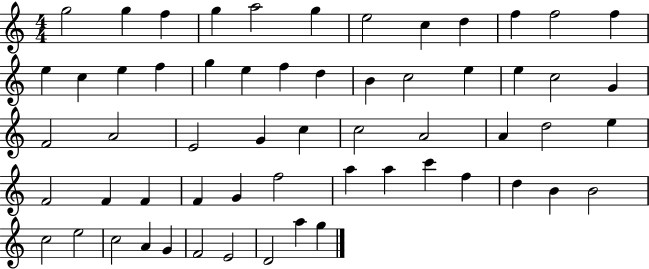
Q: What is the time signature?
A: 4/4